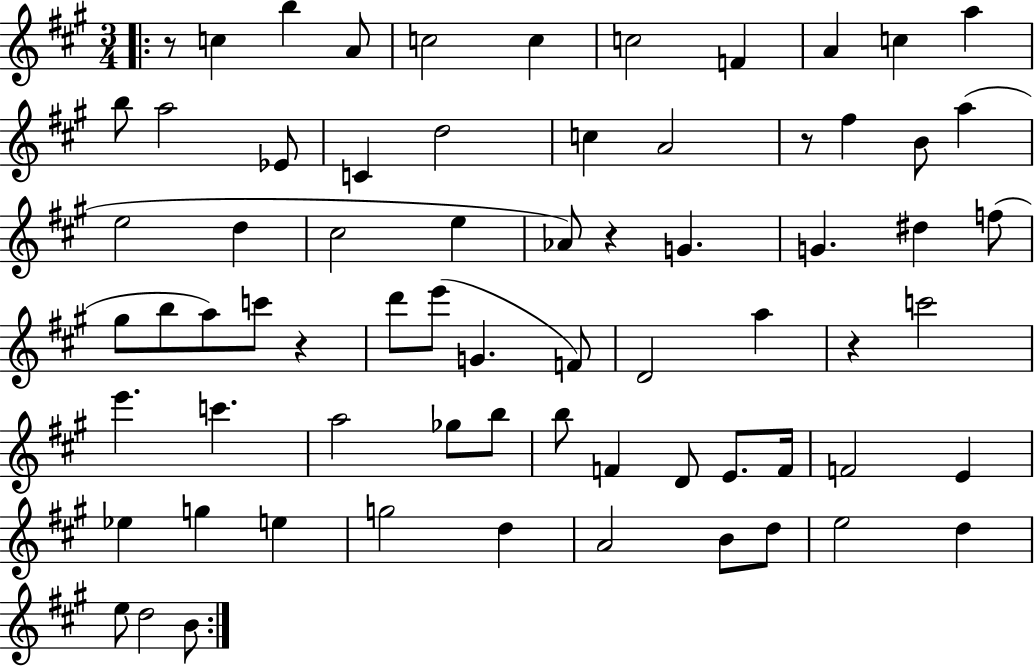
R/e C5/q B5/q A4/e C5/h C5/q C5/h F4/q A4/q C5/q A5/q B5/e A5/h Eb4/e C4/q D5/h C5/q A4/h R/e F#5/q B4/e A5/q E5/h D5/q C#5/h E5/q Ab4/e R/q G4/q. G4/q. D#5/q F5/e G#5/e B5/e A5/e C6/e R/q D6/e E6/e G4/q. F4/e D4/h A5/q R/q C6/h E6/q. C6/q. A5/h Gb5/e B5/e B5/e F4/q D4/e E4/e. F4/s F4/h E4/q Eb5/q G5/q E5/q G5/h D5/q A4/h B4/e D5/e E5/h D5/q E5/e D5/h B4/e